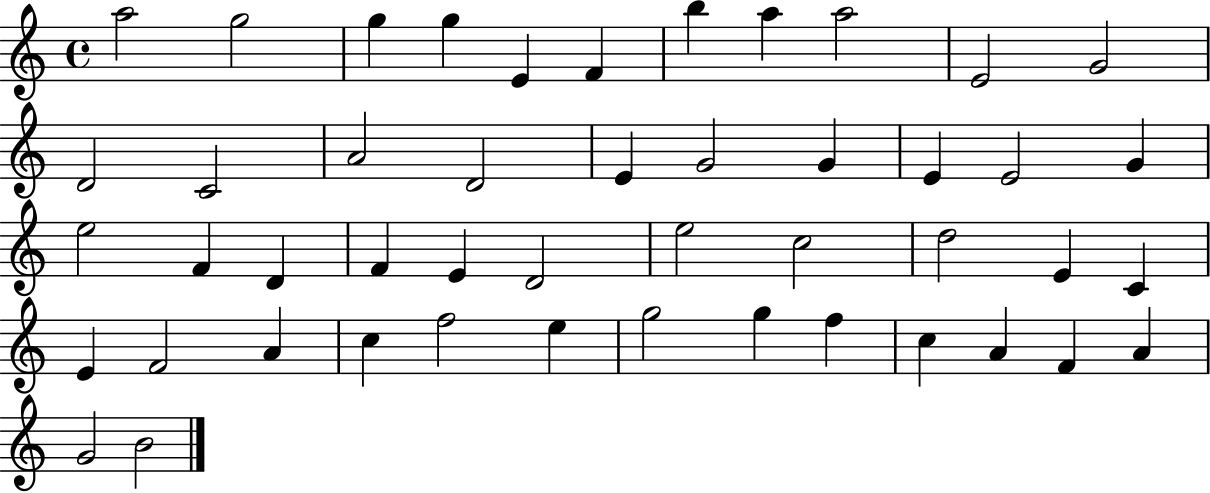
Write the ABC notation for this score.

X:1
T:
M:C
L:1/8
K:C
a4 g4 | g2 g2 E2 F2 | b2 a2 a4 | E4 G4 |
D4 C4 | A4 D4 | E2 G4 G2 | E2 E4 G2 |
e4 F2 D2 | F2 E2 D4 | e4 c4 | d4 E2 C2 |
E2 F4 A2 | c2 f4 e2 | g4 g2 f2 | c2 A2 F2 A2 |
G4 B4 |]